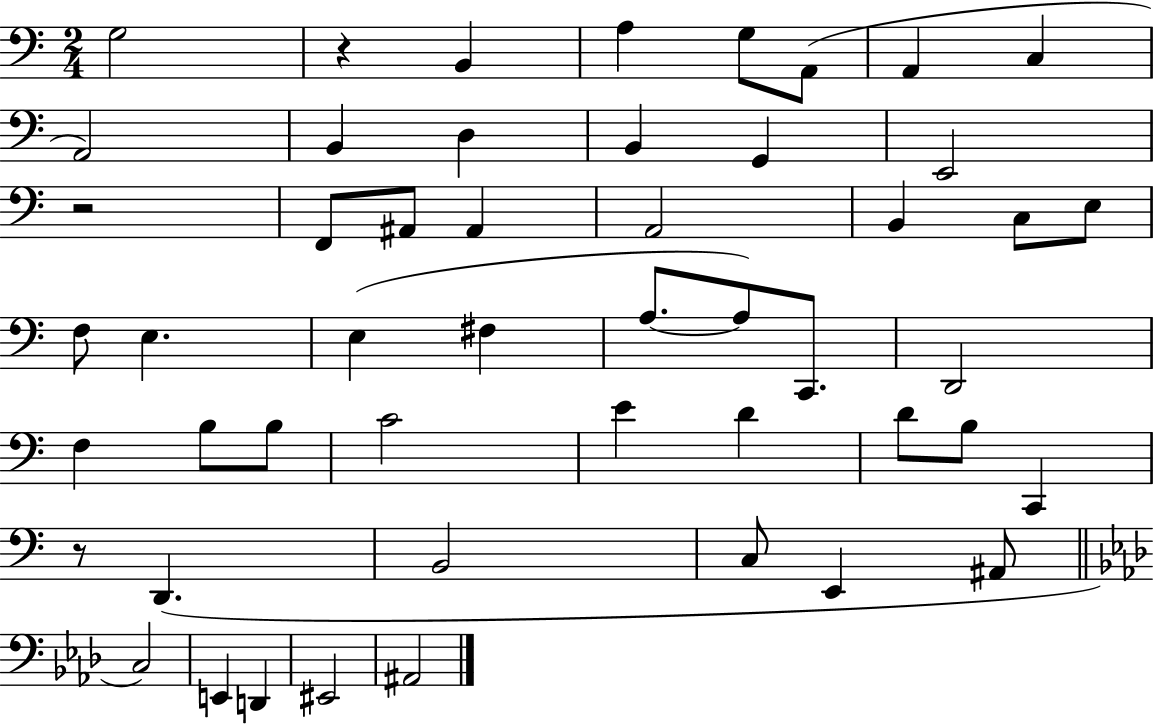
{
  \clef bass
  \numericTimeSignature
  \time 2/4
  \key c \major
  g2 | r4 b,4 | a4 g8 a,8( | a,4 c4 | \break a,2) | b,4 d4 | b,4 g,4 | e,2 | \break r2 | f,8 ais,8 ais,4 | a,2 | b,4 c8 e8 | \break f8 e4. | e4( fis4 | a8.~ a8) c,8. | d,2 | \break f4 b8 b8 | c'2 | e'4 d'4 | d'8 b8 c,4 | \break r8 d,4.( | b,2 | c8 e,4 ais,8 | \bar "||" \break \key f \minor c2) | e,4 d,4 | eis,2 | ais,2 | \break \bar "|."
}